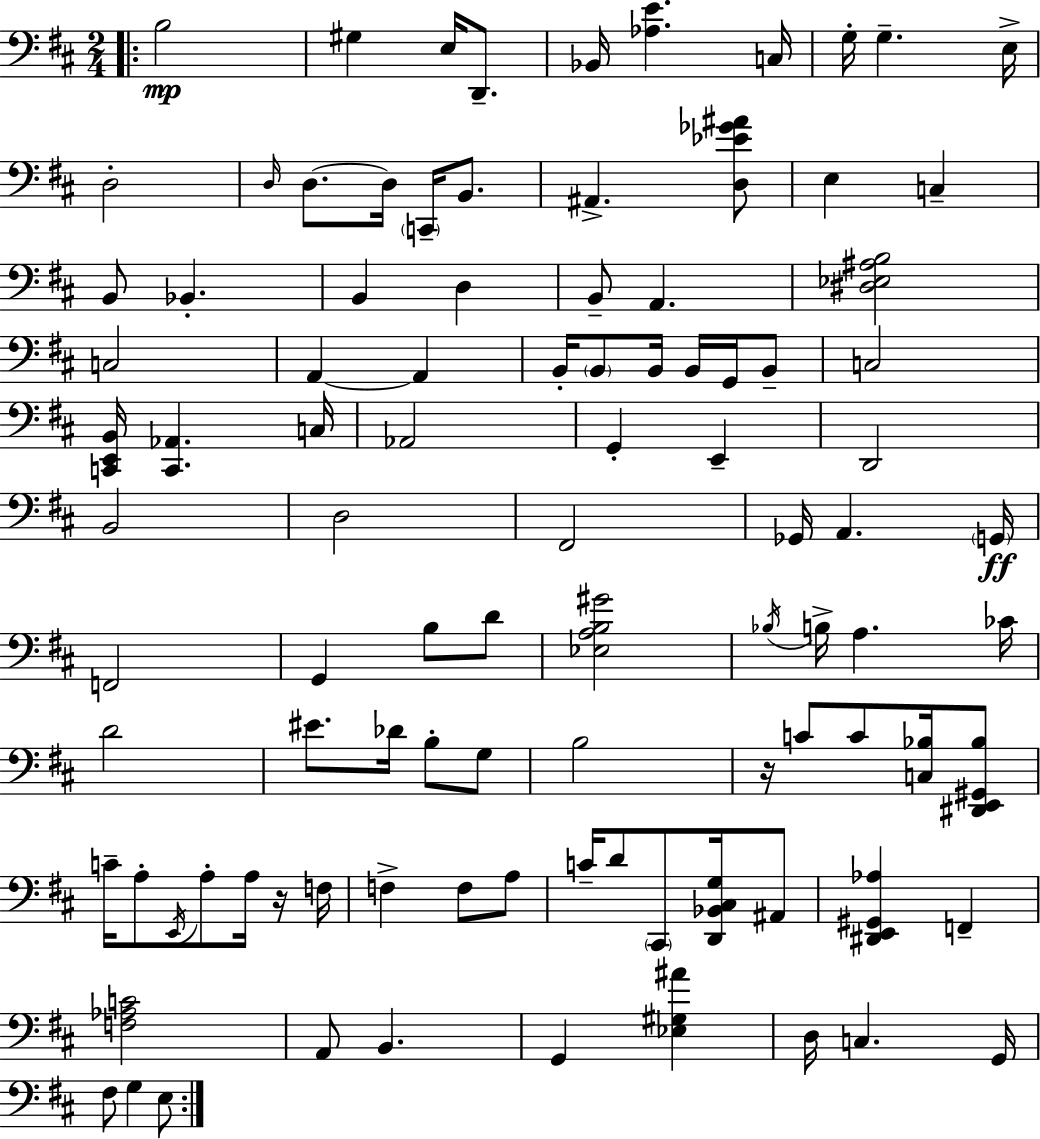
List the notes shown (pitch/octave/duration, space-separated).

B3/h G#3/q E3/s D2/e. Bb2/s [Ab3,E4]/q. C3/s G3/s G3/q. E3/s D3/h {D3/s} D3/e. D3/s C2/s B2/e. A#2/q. [D3,Eb4,Gb4,A#4]/e E3/q C3/q B2/e Bb2/q. B2/q D3/q B2/e A2/q. [D#3,Eb3,A#3,B3]/h C3/h A2/q A2/q B2/s B2/e B2/s B2/s G2/s B2/e C3/h [C2,E2,B2]/s [C2,Ab2]/q. C3/s Ab2/h G2/q E2/q D2/h B2/h D3/h F#2/h Gb2/s A2/q. G2/s F2/h G2/q B3/e D4/e [Eb3,A3,B3,G#4]/h {Bb3/s} B3/s A3/q. Cb4/s D4/h E#4/e. Db4/s B3/e G3/e B3/h R/s C4/e C4/e [C3,Bb3]/s [D#2,E2,G#2,Bb3]/e C4/s A3/e {E2/s} A3/e A3/s R/s F3/s F3/q F3/e A3/e C4/s D4/e C#2/e [D2,Bb2,C#3,G3]/s A#2/e [D#2,E2,G#2,Ab3]/q F2/q [F3,Ab3,C4]/h A2/e B2/q. G2/q [Eb3,G#3,A#4]/q D3/s C3/q. G2/s F#3/e G3/q E3/e